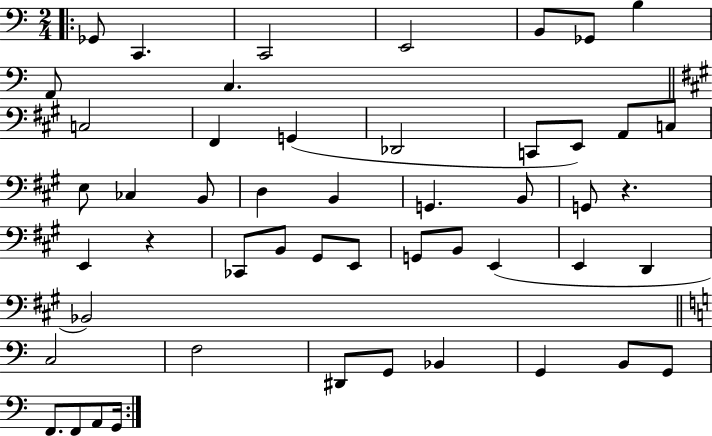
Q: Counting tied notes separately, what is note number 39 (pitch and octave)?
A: D#2